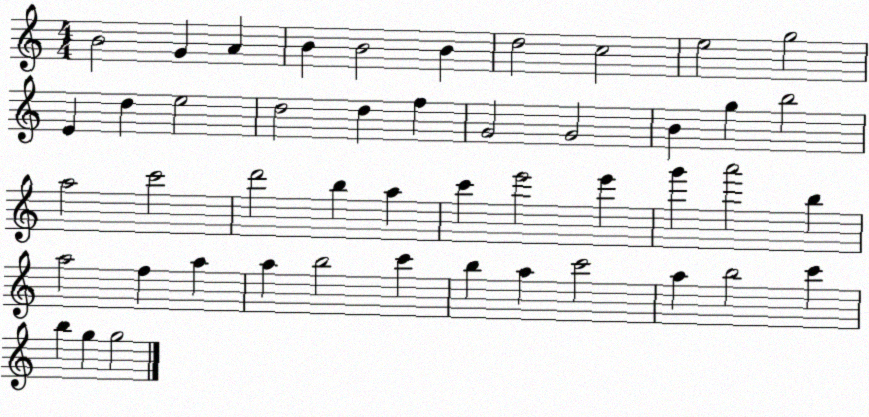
X:1
T:
M:4/4
L:1/8
K:C
B4 G2 A2 | B2 B4 B2 | d4 c4 | e4 g4 |
E2 d2 e4 | d4 d2 f2 | G4 G4 | B2 g2 b4 |
a4 c'4 | d'4 b2 a2 | c'2 e'4 e'2 | g'2 a'4 b2 |
a4 f2 a2 | a2 b4 c'2 | b2 a2 c'4 | a2 b4 c'2 |
b2 g2 g4 |]